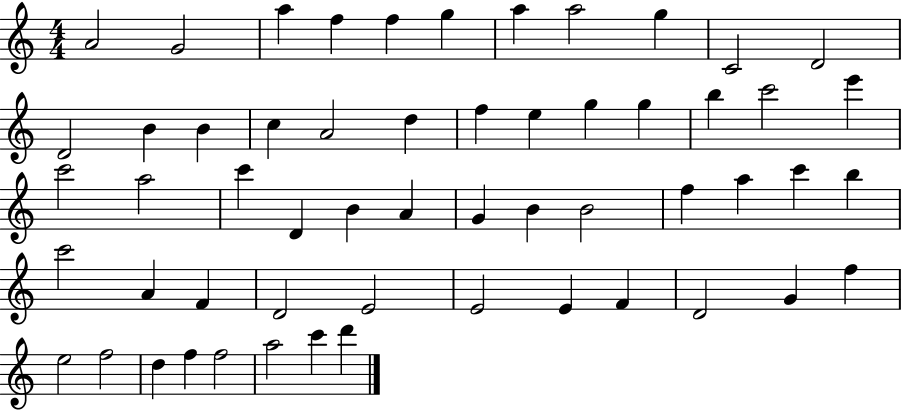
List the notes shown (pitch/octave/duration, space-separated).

A4/h G4/h A5/q F5/q F5/q G5/q A5/q A5/h G5/q C4/h D4/h D4/h B4/q B4/q C5/q A4/h D5/q F5/q E5/q G5/q G5/q B5/q C6/h E6/q C6/h A5/h C6/q D4/q B4/q A4/q G4/q B4/q B4/h F5/q A5/q C6/q B5/q C6/h A4/q F4/q D4/h E4/h E4/h E4/q F4/q D4/h G4/q F5/q E5/h F5/h D5/q F5/q F5/h A5/h C6/q D6/q